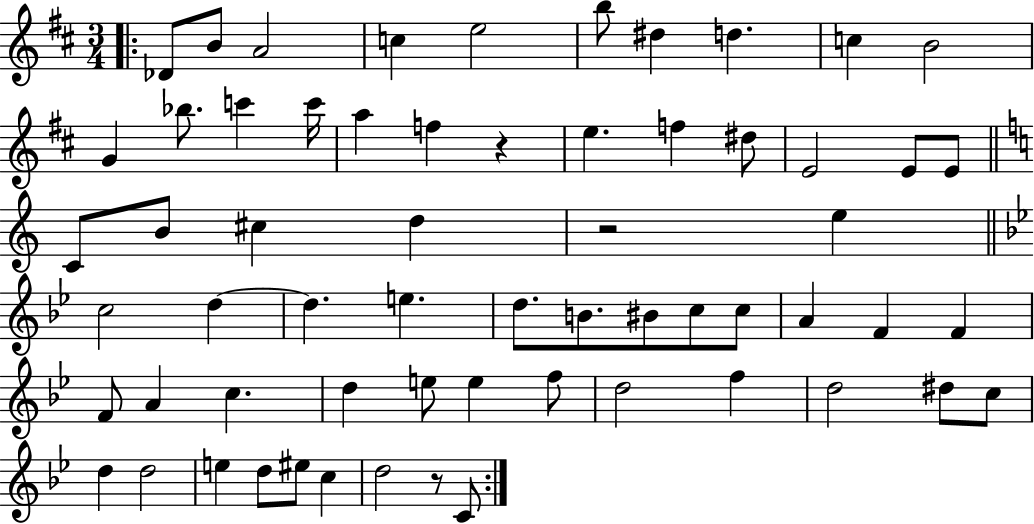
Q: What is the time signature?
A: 3/4